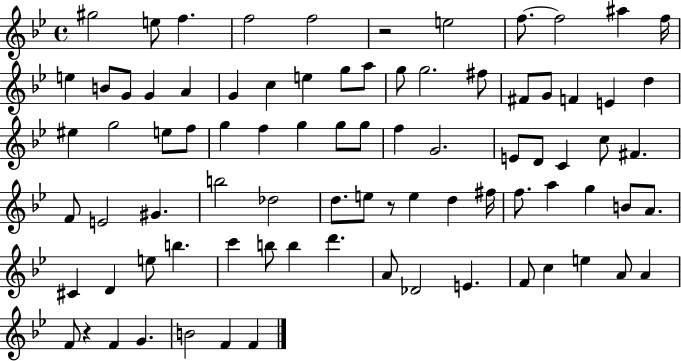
X:1
T:
M:C
L:1/8
K:Bb
^g4 =e f3 | f4 f4 | z4 =e4 | f3/2- f4 ^a2 f/2 |
=e2 =B G G2 A2 | G2 c2 =e2 g a | g g6 ^f | ^F G =F2 =E2 d2 |
^e2 g4 =e f | g2 f2 g2 g g | f2 G6 | =E D C2 c ^F3 |
F =E4 ^G3 | =b4 _d4 | d3/2 =e z =e2 d2 ^f/2 | f3/2 a2 g2 =B A3/2 |
^C2 D2 =e =b3 | c'2 =b =b2 d'3 | A _D4 =E3 | F c2 =e2 A A2 |
F z2 F2 G3 | =B4 F2 F2 |]